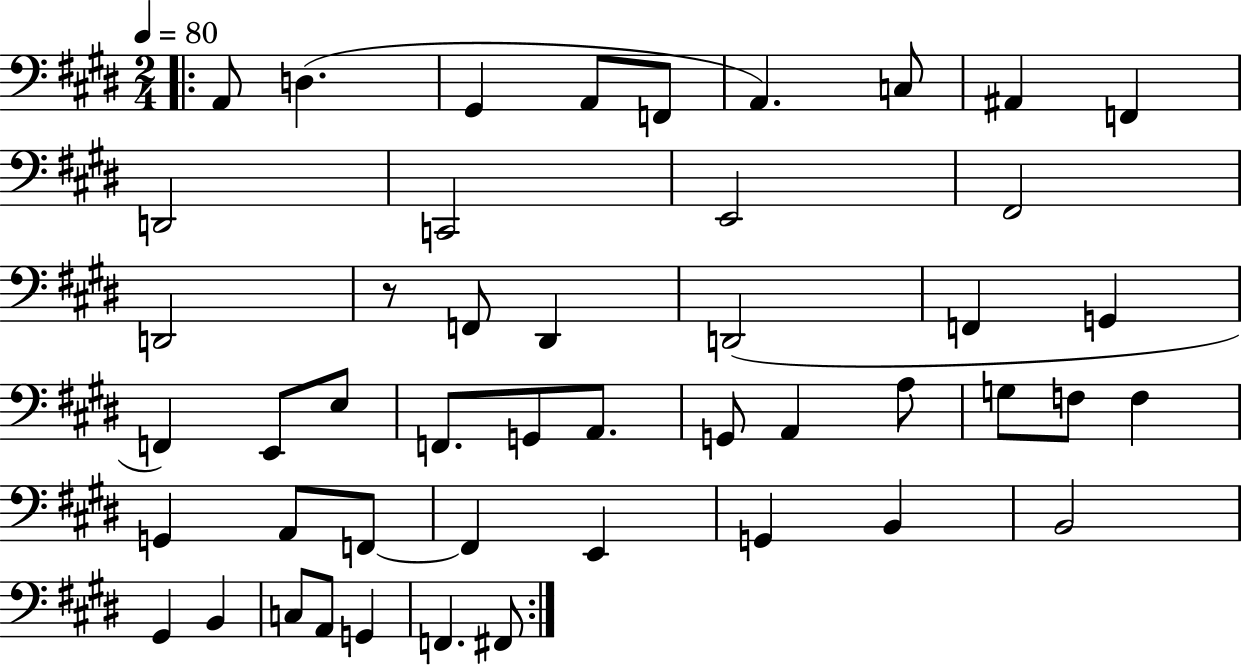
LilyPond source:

{
  \clef bass
  \numericTimeSignature
  \time 2/4
  \key e \major
  \tempo 4 = 80
  \repeat volta 2 { \bar ".|:" a,8 d4.( | gis,4 a,8 f,8 | a,4.) c8 | ais,4 f,4 | \break d,2 | c,2 | e,2 | fis,2 | \break d,2 | r8 f,8 dis,4 | d,2( | f,4 g,4 | \break f,4) e,8 e8 | f,8. g,8 a,8. | g,8 a,4 a8 | g8 f8 f4 | \break g,4 a,8 f,8~ | f,4 e,4 | g,4 b,4 | b,2 | \break gis,4 b,4 | c8 a,8 g,4 | f,4. fis,8 | }
}